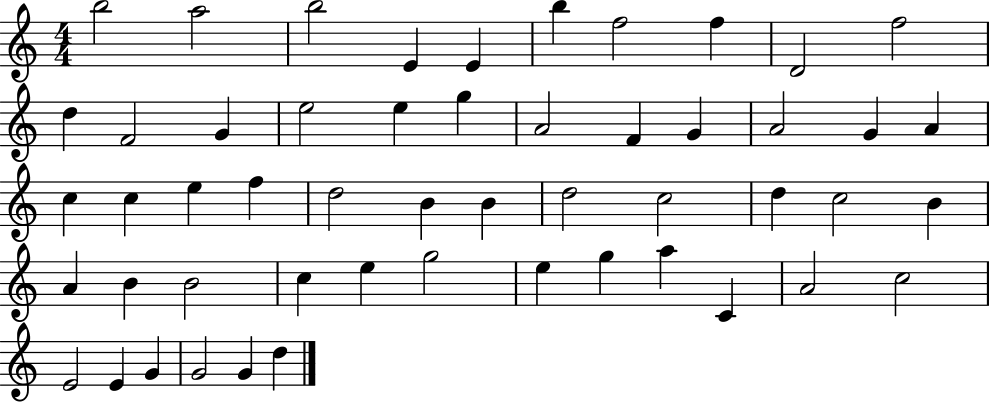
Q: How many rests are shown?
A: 0